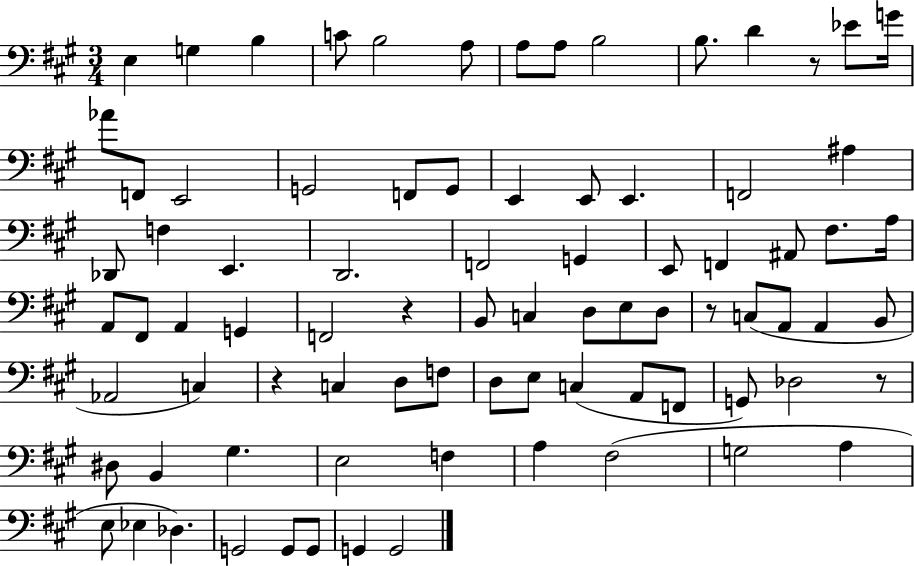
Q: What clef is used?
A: bass